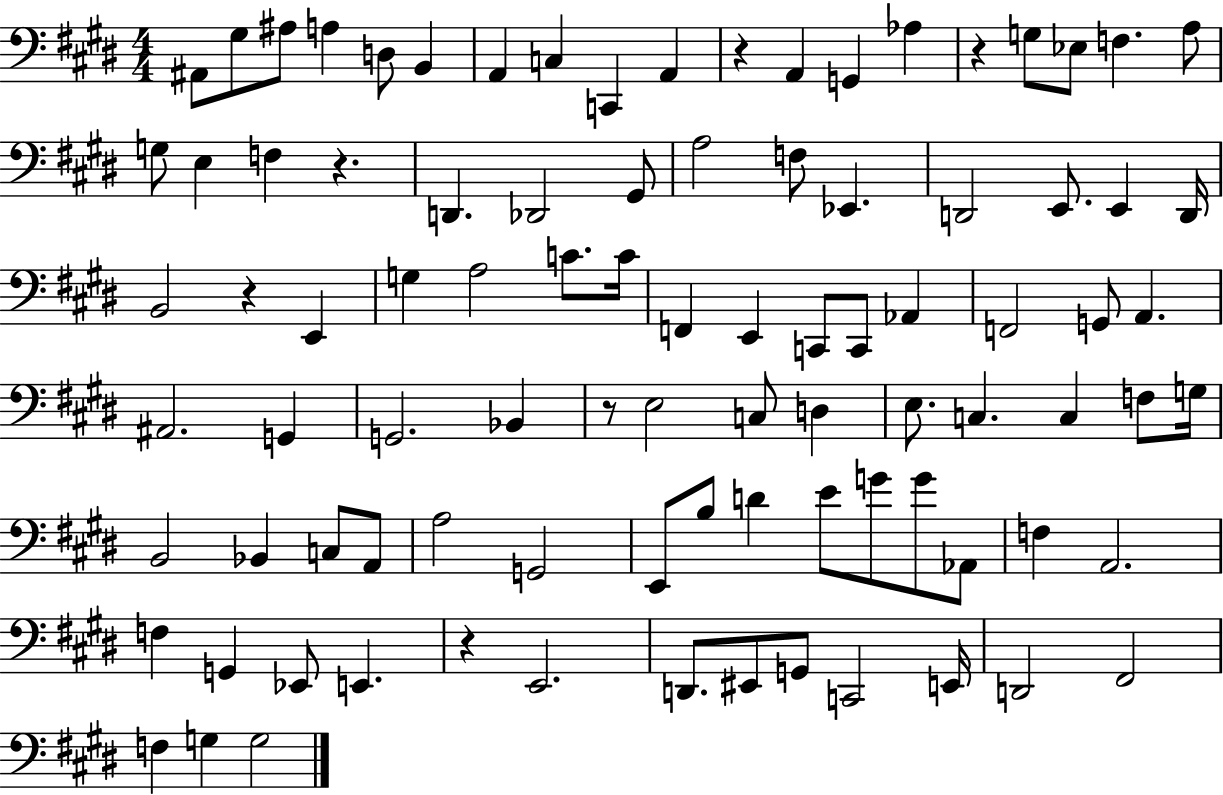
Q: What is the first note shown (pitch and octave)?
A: A#2